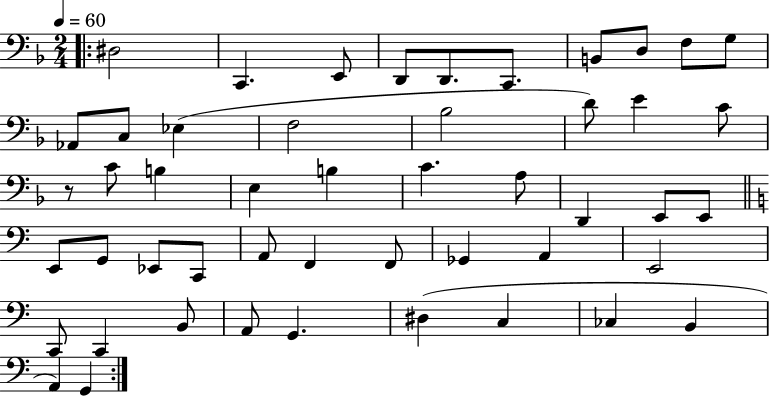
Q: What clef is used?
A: bass